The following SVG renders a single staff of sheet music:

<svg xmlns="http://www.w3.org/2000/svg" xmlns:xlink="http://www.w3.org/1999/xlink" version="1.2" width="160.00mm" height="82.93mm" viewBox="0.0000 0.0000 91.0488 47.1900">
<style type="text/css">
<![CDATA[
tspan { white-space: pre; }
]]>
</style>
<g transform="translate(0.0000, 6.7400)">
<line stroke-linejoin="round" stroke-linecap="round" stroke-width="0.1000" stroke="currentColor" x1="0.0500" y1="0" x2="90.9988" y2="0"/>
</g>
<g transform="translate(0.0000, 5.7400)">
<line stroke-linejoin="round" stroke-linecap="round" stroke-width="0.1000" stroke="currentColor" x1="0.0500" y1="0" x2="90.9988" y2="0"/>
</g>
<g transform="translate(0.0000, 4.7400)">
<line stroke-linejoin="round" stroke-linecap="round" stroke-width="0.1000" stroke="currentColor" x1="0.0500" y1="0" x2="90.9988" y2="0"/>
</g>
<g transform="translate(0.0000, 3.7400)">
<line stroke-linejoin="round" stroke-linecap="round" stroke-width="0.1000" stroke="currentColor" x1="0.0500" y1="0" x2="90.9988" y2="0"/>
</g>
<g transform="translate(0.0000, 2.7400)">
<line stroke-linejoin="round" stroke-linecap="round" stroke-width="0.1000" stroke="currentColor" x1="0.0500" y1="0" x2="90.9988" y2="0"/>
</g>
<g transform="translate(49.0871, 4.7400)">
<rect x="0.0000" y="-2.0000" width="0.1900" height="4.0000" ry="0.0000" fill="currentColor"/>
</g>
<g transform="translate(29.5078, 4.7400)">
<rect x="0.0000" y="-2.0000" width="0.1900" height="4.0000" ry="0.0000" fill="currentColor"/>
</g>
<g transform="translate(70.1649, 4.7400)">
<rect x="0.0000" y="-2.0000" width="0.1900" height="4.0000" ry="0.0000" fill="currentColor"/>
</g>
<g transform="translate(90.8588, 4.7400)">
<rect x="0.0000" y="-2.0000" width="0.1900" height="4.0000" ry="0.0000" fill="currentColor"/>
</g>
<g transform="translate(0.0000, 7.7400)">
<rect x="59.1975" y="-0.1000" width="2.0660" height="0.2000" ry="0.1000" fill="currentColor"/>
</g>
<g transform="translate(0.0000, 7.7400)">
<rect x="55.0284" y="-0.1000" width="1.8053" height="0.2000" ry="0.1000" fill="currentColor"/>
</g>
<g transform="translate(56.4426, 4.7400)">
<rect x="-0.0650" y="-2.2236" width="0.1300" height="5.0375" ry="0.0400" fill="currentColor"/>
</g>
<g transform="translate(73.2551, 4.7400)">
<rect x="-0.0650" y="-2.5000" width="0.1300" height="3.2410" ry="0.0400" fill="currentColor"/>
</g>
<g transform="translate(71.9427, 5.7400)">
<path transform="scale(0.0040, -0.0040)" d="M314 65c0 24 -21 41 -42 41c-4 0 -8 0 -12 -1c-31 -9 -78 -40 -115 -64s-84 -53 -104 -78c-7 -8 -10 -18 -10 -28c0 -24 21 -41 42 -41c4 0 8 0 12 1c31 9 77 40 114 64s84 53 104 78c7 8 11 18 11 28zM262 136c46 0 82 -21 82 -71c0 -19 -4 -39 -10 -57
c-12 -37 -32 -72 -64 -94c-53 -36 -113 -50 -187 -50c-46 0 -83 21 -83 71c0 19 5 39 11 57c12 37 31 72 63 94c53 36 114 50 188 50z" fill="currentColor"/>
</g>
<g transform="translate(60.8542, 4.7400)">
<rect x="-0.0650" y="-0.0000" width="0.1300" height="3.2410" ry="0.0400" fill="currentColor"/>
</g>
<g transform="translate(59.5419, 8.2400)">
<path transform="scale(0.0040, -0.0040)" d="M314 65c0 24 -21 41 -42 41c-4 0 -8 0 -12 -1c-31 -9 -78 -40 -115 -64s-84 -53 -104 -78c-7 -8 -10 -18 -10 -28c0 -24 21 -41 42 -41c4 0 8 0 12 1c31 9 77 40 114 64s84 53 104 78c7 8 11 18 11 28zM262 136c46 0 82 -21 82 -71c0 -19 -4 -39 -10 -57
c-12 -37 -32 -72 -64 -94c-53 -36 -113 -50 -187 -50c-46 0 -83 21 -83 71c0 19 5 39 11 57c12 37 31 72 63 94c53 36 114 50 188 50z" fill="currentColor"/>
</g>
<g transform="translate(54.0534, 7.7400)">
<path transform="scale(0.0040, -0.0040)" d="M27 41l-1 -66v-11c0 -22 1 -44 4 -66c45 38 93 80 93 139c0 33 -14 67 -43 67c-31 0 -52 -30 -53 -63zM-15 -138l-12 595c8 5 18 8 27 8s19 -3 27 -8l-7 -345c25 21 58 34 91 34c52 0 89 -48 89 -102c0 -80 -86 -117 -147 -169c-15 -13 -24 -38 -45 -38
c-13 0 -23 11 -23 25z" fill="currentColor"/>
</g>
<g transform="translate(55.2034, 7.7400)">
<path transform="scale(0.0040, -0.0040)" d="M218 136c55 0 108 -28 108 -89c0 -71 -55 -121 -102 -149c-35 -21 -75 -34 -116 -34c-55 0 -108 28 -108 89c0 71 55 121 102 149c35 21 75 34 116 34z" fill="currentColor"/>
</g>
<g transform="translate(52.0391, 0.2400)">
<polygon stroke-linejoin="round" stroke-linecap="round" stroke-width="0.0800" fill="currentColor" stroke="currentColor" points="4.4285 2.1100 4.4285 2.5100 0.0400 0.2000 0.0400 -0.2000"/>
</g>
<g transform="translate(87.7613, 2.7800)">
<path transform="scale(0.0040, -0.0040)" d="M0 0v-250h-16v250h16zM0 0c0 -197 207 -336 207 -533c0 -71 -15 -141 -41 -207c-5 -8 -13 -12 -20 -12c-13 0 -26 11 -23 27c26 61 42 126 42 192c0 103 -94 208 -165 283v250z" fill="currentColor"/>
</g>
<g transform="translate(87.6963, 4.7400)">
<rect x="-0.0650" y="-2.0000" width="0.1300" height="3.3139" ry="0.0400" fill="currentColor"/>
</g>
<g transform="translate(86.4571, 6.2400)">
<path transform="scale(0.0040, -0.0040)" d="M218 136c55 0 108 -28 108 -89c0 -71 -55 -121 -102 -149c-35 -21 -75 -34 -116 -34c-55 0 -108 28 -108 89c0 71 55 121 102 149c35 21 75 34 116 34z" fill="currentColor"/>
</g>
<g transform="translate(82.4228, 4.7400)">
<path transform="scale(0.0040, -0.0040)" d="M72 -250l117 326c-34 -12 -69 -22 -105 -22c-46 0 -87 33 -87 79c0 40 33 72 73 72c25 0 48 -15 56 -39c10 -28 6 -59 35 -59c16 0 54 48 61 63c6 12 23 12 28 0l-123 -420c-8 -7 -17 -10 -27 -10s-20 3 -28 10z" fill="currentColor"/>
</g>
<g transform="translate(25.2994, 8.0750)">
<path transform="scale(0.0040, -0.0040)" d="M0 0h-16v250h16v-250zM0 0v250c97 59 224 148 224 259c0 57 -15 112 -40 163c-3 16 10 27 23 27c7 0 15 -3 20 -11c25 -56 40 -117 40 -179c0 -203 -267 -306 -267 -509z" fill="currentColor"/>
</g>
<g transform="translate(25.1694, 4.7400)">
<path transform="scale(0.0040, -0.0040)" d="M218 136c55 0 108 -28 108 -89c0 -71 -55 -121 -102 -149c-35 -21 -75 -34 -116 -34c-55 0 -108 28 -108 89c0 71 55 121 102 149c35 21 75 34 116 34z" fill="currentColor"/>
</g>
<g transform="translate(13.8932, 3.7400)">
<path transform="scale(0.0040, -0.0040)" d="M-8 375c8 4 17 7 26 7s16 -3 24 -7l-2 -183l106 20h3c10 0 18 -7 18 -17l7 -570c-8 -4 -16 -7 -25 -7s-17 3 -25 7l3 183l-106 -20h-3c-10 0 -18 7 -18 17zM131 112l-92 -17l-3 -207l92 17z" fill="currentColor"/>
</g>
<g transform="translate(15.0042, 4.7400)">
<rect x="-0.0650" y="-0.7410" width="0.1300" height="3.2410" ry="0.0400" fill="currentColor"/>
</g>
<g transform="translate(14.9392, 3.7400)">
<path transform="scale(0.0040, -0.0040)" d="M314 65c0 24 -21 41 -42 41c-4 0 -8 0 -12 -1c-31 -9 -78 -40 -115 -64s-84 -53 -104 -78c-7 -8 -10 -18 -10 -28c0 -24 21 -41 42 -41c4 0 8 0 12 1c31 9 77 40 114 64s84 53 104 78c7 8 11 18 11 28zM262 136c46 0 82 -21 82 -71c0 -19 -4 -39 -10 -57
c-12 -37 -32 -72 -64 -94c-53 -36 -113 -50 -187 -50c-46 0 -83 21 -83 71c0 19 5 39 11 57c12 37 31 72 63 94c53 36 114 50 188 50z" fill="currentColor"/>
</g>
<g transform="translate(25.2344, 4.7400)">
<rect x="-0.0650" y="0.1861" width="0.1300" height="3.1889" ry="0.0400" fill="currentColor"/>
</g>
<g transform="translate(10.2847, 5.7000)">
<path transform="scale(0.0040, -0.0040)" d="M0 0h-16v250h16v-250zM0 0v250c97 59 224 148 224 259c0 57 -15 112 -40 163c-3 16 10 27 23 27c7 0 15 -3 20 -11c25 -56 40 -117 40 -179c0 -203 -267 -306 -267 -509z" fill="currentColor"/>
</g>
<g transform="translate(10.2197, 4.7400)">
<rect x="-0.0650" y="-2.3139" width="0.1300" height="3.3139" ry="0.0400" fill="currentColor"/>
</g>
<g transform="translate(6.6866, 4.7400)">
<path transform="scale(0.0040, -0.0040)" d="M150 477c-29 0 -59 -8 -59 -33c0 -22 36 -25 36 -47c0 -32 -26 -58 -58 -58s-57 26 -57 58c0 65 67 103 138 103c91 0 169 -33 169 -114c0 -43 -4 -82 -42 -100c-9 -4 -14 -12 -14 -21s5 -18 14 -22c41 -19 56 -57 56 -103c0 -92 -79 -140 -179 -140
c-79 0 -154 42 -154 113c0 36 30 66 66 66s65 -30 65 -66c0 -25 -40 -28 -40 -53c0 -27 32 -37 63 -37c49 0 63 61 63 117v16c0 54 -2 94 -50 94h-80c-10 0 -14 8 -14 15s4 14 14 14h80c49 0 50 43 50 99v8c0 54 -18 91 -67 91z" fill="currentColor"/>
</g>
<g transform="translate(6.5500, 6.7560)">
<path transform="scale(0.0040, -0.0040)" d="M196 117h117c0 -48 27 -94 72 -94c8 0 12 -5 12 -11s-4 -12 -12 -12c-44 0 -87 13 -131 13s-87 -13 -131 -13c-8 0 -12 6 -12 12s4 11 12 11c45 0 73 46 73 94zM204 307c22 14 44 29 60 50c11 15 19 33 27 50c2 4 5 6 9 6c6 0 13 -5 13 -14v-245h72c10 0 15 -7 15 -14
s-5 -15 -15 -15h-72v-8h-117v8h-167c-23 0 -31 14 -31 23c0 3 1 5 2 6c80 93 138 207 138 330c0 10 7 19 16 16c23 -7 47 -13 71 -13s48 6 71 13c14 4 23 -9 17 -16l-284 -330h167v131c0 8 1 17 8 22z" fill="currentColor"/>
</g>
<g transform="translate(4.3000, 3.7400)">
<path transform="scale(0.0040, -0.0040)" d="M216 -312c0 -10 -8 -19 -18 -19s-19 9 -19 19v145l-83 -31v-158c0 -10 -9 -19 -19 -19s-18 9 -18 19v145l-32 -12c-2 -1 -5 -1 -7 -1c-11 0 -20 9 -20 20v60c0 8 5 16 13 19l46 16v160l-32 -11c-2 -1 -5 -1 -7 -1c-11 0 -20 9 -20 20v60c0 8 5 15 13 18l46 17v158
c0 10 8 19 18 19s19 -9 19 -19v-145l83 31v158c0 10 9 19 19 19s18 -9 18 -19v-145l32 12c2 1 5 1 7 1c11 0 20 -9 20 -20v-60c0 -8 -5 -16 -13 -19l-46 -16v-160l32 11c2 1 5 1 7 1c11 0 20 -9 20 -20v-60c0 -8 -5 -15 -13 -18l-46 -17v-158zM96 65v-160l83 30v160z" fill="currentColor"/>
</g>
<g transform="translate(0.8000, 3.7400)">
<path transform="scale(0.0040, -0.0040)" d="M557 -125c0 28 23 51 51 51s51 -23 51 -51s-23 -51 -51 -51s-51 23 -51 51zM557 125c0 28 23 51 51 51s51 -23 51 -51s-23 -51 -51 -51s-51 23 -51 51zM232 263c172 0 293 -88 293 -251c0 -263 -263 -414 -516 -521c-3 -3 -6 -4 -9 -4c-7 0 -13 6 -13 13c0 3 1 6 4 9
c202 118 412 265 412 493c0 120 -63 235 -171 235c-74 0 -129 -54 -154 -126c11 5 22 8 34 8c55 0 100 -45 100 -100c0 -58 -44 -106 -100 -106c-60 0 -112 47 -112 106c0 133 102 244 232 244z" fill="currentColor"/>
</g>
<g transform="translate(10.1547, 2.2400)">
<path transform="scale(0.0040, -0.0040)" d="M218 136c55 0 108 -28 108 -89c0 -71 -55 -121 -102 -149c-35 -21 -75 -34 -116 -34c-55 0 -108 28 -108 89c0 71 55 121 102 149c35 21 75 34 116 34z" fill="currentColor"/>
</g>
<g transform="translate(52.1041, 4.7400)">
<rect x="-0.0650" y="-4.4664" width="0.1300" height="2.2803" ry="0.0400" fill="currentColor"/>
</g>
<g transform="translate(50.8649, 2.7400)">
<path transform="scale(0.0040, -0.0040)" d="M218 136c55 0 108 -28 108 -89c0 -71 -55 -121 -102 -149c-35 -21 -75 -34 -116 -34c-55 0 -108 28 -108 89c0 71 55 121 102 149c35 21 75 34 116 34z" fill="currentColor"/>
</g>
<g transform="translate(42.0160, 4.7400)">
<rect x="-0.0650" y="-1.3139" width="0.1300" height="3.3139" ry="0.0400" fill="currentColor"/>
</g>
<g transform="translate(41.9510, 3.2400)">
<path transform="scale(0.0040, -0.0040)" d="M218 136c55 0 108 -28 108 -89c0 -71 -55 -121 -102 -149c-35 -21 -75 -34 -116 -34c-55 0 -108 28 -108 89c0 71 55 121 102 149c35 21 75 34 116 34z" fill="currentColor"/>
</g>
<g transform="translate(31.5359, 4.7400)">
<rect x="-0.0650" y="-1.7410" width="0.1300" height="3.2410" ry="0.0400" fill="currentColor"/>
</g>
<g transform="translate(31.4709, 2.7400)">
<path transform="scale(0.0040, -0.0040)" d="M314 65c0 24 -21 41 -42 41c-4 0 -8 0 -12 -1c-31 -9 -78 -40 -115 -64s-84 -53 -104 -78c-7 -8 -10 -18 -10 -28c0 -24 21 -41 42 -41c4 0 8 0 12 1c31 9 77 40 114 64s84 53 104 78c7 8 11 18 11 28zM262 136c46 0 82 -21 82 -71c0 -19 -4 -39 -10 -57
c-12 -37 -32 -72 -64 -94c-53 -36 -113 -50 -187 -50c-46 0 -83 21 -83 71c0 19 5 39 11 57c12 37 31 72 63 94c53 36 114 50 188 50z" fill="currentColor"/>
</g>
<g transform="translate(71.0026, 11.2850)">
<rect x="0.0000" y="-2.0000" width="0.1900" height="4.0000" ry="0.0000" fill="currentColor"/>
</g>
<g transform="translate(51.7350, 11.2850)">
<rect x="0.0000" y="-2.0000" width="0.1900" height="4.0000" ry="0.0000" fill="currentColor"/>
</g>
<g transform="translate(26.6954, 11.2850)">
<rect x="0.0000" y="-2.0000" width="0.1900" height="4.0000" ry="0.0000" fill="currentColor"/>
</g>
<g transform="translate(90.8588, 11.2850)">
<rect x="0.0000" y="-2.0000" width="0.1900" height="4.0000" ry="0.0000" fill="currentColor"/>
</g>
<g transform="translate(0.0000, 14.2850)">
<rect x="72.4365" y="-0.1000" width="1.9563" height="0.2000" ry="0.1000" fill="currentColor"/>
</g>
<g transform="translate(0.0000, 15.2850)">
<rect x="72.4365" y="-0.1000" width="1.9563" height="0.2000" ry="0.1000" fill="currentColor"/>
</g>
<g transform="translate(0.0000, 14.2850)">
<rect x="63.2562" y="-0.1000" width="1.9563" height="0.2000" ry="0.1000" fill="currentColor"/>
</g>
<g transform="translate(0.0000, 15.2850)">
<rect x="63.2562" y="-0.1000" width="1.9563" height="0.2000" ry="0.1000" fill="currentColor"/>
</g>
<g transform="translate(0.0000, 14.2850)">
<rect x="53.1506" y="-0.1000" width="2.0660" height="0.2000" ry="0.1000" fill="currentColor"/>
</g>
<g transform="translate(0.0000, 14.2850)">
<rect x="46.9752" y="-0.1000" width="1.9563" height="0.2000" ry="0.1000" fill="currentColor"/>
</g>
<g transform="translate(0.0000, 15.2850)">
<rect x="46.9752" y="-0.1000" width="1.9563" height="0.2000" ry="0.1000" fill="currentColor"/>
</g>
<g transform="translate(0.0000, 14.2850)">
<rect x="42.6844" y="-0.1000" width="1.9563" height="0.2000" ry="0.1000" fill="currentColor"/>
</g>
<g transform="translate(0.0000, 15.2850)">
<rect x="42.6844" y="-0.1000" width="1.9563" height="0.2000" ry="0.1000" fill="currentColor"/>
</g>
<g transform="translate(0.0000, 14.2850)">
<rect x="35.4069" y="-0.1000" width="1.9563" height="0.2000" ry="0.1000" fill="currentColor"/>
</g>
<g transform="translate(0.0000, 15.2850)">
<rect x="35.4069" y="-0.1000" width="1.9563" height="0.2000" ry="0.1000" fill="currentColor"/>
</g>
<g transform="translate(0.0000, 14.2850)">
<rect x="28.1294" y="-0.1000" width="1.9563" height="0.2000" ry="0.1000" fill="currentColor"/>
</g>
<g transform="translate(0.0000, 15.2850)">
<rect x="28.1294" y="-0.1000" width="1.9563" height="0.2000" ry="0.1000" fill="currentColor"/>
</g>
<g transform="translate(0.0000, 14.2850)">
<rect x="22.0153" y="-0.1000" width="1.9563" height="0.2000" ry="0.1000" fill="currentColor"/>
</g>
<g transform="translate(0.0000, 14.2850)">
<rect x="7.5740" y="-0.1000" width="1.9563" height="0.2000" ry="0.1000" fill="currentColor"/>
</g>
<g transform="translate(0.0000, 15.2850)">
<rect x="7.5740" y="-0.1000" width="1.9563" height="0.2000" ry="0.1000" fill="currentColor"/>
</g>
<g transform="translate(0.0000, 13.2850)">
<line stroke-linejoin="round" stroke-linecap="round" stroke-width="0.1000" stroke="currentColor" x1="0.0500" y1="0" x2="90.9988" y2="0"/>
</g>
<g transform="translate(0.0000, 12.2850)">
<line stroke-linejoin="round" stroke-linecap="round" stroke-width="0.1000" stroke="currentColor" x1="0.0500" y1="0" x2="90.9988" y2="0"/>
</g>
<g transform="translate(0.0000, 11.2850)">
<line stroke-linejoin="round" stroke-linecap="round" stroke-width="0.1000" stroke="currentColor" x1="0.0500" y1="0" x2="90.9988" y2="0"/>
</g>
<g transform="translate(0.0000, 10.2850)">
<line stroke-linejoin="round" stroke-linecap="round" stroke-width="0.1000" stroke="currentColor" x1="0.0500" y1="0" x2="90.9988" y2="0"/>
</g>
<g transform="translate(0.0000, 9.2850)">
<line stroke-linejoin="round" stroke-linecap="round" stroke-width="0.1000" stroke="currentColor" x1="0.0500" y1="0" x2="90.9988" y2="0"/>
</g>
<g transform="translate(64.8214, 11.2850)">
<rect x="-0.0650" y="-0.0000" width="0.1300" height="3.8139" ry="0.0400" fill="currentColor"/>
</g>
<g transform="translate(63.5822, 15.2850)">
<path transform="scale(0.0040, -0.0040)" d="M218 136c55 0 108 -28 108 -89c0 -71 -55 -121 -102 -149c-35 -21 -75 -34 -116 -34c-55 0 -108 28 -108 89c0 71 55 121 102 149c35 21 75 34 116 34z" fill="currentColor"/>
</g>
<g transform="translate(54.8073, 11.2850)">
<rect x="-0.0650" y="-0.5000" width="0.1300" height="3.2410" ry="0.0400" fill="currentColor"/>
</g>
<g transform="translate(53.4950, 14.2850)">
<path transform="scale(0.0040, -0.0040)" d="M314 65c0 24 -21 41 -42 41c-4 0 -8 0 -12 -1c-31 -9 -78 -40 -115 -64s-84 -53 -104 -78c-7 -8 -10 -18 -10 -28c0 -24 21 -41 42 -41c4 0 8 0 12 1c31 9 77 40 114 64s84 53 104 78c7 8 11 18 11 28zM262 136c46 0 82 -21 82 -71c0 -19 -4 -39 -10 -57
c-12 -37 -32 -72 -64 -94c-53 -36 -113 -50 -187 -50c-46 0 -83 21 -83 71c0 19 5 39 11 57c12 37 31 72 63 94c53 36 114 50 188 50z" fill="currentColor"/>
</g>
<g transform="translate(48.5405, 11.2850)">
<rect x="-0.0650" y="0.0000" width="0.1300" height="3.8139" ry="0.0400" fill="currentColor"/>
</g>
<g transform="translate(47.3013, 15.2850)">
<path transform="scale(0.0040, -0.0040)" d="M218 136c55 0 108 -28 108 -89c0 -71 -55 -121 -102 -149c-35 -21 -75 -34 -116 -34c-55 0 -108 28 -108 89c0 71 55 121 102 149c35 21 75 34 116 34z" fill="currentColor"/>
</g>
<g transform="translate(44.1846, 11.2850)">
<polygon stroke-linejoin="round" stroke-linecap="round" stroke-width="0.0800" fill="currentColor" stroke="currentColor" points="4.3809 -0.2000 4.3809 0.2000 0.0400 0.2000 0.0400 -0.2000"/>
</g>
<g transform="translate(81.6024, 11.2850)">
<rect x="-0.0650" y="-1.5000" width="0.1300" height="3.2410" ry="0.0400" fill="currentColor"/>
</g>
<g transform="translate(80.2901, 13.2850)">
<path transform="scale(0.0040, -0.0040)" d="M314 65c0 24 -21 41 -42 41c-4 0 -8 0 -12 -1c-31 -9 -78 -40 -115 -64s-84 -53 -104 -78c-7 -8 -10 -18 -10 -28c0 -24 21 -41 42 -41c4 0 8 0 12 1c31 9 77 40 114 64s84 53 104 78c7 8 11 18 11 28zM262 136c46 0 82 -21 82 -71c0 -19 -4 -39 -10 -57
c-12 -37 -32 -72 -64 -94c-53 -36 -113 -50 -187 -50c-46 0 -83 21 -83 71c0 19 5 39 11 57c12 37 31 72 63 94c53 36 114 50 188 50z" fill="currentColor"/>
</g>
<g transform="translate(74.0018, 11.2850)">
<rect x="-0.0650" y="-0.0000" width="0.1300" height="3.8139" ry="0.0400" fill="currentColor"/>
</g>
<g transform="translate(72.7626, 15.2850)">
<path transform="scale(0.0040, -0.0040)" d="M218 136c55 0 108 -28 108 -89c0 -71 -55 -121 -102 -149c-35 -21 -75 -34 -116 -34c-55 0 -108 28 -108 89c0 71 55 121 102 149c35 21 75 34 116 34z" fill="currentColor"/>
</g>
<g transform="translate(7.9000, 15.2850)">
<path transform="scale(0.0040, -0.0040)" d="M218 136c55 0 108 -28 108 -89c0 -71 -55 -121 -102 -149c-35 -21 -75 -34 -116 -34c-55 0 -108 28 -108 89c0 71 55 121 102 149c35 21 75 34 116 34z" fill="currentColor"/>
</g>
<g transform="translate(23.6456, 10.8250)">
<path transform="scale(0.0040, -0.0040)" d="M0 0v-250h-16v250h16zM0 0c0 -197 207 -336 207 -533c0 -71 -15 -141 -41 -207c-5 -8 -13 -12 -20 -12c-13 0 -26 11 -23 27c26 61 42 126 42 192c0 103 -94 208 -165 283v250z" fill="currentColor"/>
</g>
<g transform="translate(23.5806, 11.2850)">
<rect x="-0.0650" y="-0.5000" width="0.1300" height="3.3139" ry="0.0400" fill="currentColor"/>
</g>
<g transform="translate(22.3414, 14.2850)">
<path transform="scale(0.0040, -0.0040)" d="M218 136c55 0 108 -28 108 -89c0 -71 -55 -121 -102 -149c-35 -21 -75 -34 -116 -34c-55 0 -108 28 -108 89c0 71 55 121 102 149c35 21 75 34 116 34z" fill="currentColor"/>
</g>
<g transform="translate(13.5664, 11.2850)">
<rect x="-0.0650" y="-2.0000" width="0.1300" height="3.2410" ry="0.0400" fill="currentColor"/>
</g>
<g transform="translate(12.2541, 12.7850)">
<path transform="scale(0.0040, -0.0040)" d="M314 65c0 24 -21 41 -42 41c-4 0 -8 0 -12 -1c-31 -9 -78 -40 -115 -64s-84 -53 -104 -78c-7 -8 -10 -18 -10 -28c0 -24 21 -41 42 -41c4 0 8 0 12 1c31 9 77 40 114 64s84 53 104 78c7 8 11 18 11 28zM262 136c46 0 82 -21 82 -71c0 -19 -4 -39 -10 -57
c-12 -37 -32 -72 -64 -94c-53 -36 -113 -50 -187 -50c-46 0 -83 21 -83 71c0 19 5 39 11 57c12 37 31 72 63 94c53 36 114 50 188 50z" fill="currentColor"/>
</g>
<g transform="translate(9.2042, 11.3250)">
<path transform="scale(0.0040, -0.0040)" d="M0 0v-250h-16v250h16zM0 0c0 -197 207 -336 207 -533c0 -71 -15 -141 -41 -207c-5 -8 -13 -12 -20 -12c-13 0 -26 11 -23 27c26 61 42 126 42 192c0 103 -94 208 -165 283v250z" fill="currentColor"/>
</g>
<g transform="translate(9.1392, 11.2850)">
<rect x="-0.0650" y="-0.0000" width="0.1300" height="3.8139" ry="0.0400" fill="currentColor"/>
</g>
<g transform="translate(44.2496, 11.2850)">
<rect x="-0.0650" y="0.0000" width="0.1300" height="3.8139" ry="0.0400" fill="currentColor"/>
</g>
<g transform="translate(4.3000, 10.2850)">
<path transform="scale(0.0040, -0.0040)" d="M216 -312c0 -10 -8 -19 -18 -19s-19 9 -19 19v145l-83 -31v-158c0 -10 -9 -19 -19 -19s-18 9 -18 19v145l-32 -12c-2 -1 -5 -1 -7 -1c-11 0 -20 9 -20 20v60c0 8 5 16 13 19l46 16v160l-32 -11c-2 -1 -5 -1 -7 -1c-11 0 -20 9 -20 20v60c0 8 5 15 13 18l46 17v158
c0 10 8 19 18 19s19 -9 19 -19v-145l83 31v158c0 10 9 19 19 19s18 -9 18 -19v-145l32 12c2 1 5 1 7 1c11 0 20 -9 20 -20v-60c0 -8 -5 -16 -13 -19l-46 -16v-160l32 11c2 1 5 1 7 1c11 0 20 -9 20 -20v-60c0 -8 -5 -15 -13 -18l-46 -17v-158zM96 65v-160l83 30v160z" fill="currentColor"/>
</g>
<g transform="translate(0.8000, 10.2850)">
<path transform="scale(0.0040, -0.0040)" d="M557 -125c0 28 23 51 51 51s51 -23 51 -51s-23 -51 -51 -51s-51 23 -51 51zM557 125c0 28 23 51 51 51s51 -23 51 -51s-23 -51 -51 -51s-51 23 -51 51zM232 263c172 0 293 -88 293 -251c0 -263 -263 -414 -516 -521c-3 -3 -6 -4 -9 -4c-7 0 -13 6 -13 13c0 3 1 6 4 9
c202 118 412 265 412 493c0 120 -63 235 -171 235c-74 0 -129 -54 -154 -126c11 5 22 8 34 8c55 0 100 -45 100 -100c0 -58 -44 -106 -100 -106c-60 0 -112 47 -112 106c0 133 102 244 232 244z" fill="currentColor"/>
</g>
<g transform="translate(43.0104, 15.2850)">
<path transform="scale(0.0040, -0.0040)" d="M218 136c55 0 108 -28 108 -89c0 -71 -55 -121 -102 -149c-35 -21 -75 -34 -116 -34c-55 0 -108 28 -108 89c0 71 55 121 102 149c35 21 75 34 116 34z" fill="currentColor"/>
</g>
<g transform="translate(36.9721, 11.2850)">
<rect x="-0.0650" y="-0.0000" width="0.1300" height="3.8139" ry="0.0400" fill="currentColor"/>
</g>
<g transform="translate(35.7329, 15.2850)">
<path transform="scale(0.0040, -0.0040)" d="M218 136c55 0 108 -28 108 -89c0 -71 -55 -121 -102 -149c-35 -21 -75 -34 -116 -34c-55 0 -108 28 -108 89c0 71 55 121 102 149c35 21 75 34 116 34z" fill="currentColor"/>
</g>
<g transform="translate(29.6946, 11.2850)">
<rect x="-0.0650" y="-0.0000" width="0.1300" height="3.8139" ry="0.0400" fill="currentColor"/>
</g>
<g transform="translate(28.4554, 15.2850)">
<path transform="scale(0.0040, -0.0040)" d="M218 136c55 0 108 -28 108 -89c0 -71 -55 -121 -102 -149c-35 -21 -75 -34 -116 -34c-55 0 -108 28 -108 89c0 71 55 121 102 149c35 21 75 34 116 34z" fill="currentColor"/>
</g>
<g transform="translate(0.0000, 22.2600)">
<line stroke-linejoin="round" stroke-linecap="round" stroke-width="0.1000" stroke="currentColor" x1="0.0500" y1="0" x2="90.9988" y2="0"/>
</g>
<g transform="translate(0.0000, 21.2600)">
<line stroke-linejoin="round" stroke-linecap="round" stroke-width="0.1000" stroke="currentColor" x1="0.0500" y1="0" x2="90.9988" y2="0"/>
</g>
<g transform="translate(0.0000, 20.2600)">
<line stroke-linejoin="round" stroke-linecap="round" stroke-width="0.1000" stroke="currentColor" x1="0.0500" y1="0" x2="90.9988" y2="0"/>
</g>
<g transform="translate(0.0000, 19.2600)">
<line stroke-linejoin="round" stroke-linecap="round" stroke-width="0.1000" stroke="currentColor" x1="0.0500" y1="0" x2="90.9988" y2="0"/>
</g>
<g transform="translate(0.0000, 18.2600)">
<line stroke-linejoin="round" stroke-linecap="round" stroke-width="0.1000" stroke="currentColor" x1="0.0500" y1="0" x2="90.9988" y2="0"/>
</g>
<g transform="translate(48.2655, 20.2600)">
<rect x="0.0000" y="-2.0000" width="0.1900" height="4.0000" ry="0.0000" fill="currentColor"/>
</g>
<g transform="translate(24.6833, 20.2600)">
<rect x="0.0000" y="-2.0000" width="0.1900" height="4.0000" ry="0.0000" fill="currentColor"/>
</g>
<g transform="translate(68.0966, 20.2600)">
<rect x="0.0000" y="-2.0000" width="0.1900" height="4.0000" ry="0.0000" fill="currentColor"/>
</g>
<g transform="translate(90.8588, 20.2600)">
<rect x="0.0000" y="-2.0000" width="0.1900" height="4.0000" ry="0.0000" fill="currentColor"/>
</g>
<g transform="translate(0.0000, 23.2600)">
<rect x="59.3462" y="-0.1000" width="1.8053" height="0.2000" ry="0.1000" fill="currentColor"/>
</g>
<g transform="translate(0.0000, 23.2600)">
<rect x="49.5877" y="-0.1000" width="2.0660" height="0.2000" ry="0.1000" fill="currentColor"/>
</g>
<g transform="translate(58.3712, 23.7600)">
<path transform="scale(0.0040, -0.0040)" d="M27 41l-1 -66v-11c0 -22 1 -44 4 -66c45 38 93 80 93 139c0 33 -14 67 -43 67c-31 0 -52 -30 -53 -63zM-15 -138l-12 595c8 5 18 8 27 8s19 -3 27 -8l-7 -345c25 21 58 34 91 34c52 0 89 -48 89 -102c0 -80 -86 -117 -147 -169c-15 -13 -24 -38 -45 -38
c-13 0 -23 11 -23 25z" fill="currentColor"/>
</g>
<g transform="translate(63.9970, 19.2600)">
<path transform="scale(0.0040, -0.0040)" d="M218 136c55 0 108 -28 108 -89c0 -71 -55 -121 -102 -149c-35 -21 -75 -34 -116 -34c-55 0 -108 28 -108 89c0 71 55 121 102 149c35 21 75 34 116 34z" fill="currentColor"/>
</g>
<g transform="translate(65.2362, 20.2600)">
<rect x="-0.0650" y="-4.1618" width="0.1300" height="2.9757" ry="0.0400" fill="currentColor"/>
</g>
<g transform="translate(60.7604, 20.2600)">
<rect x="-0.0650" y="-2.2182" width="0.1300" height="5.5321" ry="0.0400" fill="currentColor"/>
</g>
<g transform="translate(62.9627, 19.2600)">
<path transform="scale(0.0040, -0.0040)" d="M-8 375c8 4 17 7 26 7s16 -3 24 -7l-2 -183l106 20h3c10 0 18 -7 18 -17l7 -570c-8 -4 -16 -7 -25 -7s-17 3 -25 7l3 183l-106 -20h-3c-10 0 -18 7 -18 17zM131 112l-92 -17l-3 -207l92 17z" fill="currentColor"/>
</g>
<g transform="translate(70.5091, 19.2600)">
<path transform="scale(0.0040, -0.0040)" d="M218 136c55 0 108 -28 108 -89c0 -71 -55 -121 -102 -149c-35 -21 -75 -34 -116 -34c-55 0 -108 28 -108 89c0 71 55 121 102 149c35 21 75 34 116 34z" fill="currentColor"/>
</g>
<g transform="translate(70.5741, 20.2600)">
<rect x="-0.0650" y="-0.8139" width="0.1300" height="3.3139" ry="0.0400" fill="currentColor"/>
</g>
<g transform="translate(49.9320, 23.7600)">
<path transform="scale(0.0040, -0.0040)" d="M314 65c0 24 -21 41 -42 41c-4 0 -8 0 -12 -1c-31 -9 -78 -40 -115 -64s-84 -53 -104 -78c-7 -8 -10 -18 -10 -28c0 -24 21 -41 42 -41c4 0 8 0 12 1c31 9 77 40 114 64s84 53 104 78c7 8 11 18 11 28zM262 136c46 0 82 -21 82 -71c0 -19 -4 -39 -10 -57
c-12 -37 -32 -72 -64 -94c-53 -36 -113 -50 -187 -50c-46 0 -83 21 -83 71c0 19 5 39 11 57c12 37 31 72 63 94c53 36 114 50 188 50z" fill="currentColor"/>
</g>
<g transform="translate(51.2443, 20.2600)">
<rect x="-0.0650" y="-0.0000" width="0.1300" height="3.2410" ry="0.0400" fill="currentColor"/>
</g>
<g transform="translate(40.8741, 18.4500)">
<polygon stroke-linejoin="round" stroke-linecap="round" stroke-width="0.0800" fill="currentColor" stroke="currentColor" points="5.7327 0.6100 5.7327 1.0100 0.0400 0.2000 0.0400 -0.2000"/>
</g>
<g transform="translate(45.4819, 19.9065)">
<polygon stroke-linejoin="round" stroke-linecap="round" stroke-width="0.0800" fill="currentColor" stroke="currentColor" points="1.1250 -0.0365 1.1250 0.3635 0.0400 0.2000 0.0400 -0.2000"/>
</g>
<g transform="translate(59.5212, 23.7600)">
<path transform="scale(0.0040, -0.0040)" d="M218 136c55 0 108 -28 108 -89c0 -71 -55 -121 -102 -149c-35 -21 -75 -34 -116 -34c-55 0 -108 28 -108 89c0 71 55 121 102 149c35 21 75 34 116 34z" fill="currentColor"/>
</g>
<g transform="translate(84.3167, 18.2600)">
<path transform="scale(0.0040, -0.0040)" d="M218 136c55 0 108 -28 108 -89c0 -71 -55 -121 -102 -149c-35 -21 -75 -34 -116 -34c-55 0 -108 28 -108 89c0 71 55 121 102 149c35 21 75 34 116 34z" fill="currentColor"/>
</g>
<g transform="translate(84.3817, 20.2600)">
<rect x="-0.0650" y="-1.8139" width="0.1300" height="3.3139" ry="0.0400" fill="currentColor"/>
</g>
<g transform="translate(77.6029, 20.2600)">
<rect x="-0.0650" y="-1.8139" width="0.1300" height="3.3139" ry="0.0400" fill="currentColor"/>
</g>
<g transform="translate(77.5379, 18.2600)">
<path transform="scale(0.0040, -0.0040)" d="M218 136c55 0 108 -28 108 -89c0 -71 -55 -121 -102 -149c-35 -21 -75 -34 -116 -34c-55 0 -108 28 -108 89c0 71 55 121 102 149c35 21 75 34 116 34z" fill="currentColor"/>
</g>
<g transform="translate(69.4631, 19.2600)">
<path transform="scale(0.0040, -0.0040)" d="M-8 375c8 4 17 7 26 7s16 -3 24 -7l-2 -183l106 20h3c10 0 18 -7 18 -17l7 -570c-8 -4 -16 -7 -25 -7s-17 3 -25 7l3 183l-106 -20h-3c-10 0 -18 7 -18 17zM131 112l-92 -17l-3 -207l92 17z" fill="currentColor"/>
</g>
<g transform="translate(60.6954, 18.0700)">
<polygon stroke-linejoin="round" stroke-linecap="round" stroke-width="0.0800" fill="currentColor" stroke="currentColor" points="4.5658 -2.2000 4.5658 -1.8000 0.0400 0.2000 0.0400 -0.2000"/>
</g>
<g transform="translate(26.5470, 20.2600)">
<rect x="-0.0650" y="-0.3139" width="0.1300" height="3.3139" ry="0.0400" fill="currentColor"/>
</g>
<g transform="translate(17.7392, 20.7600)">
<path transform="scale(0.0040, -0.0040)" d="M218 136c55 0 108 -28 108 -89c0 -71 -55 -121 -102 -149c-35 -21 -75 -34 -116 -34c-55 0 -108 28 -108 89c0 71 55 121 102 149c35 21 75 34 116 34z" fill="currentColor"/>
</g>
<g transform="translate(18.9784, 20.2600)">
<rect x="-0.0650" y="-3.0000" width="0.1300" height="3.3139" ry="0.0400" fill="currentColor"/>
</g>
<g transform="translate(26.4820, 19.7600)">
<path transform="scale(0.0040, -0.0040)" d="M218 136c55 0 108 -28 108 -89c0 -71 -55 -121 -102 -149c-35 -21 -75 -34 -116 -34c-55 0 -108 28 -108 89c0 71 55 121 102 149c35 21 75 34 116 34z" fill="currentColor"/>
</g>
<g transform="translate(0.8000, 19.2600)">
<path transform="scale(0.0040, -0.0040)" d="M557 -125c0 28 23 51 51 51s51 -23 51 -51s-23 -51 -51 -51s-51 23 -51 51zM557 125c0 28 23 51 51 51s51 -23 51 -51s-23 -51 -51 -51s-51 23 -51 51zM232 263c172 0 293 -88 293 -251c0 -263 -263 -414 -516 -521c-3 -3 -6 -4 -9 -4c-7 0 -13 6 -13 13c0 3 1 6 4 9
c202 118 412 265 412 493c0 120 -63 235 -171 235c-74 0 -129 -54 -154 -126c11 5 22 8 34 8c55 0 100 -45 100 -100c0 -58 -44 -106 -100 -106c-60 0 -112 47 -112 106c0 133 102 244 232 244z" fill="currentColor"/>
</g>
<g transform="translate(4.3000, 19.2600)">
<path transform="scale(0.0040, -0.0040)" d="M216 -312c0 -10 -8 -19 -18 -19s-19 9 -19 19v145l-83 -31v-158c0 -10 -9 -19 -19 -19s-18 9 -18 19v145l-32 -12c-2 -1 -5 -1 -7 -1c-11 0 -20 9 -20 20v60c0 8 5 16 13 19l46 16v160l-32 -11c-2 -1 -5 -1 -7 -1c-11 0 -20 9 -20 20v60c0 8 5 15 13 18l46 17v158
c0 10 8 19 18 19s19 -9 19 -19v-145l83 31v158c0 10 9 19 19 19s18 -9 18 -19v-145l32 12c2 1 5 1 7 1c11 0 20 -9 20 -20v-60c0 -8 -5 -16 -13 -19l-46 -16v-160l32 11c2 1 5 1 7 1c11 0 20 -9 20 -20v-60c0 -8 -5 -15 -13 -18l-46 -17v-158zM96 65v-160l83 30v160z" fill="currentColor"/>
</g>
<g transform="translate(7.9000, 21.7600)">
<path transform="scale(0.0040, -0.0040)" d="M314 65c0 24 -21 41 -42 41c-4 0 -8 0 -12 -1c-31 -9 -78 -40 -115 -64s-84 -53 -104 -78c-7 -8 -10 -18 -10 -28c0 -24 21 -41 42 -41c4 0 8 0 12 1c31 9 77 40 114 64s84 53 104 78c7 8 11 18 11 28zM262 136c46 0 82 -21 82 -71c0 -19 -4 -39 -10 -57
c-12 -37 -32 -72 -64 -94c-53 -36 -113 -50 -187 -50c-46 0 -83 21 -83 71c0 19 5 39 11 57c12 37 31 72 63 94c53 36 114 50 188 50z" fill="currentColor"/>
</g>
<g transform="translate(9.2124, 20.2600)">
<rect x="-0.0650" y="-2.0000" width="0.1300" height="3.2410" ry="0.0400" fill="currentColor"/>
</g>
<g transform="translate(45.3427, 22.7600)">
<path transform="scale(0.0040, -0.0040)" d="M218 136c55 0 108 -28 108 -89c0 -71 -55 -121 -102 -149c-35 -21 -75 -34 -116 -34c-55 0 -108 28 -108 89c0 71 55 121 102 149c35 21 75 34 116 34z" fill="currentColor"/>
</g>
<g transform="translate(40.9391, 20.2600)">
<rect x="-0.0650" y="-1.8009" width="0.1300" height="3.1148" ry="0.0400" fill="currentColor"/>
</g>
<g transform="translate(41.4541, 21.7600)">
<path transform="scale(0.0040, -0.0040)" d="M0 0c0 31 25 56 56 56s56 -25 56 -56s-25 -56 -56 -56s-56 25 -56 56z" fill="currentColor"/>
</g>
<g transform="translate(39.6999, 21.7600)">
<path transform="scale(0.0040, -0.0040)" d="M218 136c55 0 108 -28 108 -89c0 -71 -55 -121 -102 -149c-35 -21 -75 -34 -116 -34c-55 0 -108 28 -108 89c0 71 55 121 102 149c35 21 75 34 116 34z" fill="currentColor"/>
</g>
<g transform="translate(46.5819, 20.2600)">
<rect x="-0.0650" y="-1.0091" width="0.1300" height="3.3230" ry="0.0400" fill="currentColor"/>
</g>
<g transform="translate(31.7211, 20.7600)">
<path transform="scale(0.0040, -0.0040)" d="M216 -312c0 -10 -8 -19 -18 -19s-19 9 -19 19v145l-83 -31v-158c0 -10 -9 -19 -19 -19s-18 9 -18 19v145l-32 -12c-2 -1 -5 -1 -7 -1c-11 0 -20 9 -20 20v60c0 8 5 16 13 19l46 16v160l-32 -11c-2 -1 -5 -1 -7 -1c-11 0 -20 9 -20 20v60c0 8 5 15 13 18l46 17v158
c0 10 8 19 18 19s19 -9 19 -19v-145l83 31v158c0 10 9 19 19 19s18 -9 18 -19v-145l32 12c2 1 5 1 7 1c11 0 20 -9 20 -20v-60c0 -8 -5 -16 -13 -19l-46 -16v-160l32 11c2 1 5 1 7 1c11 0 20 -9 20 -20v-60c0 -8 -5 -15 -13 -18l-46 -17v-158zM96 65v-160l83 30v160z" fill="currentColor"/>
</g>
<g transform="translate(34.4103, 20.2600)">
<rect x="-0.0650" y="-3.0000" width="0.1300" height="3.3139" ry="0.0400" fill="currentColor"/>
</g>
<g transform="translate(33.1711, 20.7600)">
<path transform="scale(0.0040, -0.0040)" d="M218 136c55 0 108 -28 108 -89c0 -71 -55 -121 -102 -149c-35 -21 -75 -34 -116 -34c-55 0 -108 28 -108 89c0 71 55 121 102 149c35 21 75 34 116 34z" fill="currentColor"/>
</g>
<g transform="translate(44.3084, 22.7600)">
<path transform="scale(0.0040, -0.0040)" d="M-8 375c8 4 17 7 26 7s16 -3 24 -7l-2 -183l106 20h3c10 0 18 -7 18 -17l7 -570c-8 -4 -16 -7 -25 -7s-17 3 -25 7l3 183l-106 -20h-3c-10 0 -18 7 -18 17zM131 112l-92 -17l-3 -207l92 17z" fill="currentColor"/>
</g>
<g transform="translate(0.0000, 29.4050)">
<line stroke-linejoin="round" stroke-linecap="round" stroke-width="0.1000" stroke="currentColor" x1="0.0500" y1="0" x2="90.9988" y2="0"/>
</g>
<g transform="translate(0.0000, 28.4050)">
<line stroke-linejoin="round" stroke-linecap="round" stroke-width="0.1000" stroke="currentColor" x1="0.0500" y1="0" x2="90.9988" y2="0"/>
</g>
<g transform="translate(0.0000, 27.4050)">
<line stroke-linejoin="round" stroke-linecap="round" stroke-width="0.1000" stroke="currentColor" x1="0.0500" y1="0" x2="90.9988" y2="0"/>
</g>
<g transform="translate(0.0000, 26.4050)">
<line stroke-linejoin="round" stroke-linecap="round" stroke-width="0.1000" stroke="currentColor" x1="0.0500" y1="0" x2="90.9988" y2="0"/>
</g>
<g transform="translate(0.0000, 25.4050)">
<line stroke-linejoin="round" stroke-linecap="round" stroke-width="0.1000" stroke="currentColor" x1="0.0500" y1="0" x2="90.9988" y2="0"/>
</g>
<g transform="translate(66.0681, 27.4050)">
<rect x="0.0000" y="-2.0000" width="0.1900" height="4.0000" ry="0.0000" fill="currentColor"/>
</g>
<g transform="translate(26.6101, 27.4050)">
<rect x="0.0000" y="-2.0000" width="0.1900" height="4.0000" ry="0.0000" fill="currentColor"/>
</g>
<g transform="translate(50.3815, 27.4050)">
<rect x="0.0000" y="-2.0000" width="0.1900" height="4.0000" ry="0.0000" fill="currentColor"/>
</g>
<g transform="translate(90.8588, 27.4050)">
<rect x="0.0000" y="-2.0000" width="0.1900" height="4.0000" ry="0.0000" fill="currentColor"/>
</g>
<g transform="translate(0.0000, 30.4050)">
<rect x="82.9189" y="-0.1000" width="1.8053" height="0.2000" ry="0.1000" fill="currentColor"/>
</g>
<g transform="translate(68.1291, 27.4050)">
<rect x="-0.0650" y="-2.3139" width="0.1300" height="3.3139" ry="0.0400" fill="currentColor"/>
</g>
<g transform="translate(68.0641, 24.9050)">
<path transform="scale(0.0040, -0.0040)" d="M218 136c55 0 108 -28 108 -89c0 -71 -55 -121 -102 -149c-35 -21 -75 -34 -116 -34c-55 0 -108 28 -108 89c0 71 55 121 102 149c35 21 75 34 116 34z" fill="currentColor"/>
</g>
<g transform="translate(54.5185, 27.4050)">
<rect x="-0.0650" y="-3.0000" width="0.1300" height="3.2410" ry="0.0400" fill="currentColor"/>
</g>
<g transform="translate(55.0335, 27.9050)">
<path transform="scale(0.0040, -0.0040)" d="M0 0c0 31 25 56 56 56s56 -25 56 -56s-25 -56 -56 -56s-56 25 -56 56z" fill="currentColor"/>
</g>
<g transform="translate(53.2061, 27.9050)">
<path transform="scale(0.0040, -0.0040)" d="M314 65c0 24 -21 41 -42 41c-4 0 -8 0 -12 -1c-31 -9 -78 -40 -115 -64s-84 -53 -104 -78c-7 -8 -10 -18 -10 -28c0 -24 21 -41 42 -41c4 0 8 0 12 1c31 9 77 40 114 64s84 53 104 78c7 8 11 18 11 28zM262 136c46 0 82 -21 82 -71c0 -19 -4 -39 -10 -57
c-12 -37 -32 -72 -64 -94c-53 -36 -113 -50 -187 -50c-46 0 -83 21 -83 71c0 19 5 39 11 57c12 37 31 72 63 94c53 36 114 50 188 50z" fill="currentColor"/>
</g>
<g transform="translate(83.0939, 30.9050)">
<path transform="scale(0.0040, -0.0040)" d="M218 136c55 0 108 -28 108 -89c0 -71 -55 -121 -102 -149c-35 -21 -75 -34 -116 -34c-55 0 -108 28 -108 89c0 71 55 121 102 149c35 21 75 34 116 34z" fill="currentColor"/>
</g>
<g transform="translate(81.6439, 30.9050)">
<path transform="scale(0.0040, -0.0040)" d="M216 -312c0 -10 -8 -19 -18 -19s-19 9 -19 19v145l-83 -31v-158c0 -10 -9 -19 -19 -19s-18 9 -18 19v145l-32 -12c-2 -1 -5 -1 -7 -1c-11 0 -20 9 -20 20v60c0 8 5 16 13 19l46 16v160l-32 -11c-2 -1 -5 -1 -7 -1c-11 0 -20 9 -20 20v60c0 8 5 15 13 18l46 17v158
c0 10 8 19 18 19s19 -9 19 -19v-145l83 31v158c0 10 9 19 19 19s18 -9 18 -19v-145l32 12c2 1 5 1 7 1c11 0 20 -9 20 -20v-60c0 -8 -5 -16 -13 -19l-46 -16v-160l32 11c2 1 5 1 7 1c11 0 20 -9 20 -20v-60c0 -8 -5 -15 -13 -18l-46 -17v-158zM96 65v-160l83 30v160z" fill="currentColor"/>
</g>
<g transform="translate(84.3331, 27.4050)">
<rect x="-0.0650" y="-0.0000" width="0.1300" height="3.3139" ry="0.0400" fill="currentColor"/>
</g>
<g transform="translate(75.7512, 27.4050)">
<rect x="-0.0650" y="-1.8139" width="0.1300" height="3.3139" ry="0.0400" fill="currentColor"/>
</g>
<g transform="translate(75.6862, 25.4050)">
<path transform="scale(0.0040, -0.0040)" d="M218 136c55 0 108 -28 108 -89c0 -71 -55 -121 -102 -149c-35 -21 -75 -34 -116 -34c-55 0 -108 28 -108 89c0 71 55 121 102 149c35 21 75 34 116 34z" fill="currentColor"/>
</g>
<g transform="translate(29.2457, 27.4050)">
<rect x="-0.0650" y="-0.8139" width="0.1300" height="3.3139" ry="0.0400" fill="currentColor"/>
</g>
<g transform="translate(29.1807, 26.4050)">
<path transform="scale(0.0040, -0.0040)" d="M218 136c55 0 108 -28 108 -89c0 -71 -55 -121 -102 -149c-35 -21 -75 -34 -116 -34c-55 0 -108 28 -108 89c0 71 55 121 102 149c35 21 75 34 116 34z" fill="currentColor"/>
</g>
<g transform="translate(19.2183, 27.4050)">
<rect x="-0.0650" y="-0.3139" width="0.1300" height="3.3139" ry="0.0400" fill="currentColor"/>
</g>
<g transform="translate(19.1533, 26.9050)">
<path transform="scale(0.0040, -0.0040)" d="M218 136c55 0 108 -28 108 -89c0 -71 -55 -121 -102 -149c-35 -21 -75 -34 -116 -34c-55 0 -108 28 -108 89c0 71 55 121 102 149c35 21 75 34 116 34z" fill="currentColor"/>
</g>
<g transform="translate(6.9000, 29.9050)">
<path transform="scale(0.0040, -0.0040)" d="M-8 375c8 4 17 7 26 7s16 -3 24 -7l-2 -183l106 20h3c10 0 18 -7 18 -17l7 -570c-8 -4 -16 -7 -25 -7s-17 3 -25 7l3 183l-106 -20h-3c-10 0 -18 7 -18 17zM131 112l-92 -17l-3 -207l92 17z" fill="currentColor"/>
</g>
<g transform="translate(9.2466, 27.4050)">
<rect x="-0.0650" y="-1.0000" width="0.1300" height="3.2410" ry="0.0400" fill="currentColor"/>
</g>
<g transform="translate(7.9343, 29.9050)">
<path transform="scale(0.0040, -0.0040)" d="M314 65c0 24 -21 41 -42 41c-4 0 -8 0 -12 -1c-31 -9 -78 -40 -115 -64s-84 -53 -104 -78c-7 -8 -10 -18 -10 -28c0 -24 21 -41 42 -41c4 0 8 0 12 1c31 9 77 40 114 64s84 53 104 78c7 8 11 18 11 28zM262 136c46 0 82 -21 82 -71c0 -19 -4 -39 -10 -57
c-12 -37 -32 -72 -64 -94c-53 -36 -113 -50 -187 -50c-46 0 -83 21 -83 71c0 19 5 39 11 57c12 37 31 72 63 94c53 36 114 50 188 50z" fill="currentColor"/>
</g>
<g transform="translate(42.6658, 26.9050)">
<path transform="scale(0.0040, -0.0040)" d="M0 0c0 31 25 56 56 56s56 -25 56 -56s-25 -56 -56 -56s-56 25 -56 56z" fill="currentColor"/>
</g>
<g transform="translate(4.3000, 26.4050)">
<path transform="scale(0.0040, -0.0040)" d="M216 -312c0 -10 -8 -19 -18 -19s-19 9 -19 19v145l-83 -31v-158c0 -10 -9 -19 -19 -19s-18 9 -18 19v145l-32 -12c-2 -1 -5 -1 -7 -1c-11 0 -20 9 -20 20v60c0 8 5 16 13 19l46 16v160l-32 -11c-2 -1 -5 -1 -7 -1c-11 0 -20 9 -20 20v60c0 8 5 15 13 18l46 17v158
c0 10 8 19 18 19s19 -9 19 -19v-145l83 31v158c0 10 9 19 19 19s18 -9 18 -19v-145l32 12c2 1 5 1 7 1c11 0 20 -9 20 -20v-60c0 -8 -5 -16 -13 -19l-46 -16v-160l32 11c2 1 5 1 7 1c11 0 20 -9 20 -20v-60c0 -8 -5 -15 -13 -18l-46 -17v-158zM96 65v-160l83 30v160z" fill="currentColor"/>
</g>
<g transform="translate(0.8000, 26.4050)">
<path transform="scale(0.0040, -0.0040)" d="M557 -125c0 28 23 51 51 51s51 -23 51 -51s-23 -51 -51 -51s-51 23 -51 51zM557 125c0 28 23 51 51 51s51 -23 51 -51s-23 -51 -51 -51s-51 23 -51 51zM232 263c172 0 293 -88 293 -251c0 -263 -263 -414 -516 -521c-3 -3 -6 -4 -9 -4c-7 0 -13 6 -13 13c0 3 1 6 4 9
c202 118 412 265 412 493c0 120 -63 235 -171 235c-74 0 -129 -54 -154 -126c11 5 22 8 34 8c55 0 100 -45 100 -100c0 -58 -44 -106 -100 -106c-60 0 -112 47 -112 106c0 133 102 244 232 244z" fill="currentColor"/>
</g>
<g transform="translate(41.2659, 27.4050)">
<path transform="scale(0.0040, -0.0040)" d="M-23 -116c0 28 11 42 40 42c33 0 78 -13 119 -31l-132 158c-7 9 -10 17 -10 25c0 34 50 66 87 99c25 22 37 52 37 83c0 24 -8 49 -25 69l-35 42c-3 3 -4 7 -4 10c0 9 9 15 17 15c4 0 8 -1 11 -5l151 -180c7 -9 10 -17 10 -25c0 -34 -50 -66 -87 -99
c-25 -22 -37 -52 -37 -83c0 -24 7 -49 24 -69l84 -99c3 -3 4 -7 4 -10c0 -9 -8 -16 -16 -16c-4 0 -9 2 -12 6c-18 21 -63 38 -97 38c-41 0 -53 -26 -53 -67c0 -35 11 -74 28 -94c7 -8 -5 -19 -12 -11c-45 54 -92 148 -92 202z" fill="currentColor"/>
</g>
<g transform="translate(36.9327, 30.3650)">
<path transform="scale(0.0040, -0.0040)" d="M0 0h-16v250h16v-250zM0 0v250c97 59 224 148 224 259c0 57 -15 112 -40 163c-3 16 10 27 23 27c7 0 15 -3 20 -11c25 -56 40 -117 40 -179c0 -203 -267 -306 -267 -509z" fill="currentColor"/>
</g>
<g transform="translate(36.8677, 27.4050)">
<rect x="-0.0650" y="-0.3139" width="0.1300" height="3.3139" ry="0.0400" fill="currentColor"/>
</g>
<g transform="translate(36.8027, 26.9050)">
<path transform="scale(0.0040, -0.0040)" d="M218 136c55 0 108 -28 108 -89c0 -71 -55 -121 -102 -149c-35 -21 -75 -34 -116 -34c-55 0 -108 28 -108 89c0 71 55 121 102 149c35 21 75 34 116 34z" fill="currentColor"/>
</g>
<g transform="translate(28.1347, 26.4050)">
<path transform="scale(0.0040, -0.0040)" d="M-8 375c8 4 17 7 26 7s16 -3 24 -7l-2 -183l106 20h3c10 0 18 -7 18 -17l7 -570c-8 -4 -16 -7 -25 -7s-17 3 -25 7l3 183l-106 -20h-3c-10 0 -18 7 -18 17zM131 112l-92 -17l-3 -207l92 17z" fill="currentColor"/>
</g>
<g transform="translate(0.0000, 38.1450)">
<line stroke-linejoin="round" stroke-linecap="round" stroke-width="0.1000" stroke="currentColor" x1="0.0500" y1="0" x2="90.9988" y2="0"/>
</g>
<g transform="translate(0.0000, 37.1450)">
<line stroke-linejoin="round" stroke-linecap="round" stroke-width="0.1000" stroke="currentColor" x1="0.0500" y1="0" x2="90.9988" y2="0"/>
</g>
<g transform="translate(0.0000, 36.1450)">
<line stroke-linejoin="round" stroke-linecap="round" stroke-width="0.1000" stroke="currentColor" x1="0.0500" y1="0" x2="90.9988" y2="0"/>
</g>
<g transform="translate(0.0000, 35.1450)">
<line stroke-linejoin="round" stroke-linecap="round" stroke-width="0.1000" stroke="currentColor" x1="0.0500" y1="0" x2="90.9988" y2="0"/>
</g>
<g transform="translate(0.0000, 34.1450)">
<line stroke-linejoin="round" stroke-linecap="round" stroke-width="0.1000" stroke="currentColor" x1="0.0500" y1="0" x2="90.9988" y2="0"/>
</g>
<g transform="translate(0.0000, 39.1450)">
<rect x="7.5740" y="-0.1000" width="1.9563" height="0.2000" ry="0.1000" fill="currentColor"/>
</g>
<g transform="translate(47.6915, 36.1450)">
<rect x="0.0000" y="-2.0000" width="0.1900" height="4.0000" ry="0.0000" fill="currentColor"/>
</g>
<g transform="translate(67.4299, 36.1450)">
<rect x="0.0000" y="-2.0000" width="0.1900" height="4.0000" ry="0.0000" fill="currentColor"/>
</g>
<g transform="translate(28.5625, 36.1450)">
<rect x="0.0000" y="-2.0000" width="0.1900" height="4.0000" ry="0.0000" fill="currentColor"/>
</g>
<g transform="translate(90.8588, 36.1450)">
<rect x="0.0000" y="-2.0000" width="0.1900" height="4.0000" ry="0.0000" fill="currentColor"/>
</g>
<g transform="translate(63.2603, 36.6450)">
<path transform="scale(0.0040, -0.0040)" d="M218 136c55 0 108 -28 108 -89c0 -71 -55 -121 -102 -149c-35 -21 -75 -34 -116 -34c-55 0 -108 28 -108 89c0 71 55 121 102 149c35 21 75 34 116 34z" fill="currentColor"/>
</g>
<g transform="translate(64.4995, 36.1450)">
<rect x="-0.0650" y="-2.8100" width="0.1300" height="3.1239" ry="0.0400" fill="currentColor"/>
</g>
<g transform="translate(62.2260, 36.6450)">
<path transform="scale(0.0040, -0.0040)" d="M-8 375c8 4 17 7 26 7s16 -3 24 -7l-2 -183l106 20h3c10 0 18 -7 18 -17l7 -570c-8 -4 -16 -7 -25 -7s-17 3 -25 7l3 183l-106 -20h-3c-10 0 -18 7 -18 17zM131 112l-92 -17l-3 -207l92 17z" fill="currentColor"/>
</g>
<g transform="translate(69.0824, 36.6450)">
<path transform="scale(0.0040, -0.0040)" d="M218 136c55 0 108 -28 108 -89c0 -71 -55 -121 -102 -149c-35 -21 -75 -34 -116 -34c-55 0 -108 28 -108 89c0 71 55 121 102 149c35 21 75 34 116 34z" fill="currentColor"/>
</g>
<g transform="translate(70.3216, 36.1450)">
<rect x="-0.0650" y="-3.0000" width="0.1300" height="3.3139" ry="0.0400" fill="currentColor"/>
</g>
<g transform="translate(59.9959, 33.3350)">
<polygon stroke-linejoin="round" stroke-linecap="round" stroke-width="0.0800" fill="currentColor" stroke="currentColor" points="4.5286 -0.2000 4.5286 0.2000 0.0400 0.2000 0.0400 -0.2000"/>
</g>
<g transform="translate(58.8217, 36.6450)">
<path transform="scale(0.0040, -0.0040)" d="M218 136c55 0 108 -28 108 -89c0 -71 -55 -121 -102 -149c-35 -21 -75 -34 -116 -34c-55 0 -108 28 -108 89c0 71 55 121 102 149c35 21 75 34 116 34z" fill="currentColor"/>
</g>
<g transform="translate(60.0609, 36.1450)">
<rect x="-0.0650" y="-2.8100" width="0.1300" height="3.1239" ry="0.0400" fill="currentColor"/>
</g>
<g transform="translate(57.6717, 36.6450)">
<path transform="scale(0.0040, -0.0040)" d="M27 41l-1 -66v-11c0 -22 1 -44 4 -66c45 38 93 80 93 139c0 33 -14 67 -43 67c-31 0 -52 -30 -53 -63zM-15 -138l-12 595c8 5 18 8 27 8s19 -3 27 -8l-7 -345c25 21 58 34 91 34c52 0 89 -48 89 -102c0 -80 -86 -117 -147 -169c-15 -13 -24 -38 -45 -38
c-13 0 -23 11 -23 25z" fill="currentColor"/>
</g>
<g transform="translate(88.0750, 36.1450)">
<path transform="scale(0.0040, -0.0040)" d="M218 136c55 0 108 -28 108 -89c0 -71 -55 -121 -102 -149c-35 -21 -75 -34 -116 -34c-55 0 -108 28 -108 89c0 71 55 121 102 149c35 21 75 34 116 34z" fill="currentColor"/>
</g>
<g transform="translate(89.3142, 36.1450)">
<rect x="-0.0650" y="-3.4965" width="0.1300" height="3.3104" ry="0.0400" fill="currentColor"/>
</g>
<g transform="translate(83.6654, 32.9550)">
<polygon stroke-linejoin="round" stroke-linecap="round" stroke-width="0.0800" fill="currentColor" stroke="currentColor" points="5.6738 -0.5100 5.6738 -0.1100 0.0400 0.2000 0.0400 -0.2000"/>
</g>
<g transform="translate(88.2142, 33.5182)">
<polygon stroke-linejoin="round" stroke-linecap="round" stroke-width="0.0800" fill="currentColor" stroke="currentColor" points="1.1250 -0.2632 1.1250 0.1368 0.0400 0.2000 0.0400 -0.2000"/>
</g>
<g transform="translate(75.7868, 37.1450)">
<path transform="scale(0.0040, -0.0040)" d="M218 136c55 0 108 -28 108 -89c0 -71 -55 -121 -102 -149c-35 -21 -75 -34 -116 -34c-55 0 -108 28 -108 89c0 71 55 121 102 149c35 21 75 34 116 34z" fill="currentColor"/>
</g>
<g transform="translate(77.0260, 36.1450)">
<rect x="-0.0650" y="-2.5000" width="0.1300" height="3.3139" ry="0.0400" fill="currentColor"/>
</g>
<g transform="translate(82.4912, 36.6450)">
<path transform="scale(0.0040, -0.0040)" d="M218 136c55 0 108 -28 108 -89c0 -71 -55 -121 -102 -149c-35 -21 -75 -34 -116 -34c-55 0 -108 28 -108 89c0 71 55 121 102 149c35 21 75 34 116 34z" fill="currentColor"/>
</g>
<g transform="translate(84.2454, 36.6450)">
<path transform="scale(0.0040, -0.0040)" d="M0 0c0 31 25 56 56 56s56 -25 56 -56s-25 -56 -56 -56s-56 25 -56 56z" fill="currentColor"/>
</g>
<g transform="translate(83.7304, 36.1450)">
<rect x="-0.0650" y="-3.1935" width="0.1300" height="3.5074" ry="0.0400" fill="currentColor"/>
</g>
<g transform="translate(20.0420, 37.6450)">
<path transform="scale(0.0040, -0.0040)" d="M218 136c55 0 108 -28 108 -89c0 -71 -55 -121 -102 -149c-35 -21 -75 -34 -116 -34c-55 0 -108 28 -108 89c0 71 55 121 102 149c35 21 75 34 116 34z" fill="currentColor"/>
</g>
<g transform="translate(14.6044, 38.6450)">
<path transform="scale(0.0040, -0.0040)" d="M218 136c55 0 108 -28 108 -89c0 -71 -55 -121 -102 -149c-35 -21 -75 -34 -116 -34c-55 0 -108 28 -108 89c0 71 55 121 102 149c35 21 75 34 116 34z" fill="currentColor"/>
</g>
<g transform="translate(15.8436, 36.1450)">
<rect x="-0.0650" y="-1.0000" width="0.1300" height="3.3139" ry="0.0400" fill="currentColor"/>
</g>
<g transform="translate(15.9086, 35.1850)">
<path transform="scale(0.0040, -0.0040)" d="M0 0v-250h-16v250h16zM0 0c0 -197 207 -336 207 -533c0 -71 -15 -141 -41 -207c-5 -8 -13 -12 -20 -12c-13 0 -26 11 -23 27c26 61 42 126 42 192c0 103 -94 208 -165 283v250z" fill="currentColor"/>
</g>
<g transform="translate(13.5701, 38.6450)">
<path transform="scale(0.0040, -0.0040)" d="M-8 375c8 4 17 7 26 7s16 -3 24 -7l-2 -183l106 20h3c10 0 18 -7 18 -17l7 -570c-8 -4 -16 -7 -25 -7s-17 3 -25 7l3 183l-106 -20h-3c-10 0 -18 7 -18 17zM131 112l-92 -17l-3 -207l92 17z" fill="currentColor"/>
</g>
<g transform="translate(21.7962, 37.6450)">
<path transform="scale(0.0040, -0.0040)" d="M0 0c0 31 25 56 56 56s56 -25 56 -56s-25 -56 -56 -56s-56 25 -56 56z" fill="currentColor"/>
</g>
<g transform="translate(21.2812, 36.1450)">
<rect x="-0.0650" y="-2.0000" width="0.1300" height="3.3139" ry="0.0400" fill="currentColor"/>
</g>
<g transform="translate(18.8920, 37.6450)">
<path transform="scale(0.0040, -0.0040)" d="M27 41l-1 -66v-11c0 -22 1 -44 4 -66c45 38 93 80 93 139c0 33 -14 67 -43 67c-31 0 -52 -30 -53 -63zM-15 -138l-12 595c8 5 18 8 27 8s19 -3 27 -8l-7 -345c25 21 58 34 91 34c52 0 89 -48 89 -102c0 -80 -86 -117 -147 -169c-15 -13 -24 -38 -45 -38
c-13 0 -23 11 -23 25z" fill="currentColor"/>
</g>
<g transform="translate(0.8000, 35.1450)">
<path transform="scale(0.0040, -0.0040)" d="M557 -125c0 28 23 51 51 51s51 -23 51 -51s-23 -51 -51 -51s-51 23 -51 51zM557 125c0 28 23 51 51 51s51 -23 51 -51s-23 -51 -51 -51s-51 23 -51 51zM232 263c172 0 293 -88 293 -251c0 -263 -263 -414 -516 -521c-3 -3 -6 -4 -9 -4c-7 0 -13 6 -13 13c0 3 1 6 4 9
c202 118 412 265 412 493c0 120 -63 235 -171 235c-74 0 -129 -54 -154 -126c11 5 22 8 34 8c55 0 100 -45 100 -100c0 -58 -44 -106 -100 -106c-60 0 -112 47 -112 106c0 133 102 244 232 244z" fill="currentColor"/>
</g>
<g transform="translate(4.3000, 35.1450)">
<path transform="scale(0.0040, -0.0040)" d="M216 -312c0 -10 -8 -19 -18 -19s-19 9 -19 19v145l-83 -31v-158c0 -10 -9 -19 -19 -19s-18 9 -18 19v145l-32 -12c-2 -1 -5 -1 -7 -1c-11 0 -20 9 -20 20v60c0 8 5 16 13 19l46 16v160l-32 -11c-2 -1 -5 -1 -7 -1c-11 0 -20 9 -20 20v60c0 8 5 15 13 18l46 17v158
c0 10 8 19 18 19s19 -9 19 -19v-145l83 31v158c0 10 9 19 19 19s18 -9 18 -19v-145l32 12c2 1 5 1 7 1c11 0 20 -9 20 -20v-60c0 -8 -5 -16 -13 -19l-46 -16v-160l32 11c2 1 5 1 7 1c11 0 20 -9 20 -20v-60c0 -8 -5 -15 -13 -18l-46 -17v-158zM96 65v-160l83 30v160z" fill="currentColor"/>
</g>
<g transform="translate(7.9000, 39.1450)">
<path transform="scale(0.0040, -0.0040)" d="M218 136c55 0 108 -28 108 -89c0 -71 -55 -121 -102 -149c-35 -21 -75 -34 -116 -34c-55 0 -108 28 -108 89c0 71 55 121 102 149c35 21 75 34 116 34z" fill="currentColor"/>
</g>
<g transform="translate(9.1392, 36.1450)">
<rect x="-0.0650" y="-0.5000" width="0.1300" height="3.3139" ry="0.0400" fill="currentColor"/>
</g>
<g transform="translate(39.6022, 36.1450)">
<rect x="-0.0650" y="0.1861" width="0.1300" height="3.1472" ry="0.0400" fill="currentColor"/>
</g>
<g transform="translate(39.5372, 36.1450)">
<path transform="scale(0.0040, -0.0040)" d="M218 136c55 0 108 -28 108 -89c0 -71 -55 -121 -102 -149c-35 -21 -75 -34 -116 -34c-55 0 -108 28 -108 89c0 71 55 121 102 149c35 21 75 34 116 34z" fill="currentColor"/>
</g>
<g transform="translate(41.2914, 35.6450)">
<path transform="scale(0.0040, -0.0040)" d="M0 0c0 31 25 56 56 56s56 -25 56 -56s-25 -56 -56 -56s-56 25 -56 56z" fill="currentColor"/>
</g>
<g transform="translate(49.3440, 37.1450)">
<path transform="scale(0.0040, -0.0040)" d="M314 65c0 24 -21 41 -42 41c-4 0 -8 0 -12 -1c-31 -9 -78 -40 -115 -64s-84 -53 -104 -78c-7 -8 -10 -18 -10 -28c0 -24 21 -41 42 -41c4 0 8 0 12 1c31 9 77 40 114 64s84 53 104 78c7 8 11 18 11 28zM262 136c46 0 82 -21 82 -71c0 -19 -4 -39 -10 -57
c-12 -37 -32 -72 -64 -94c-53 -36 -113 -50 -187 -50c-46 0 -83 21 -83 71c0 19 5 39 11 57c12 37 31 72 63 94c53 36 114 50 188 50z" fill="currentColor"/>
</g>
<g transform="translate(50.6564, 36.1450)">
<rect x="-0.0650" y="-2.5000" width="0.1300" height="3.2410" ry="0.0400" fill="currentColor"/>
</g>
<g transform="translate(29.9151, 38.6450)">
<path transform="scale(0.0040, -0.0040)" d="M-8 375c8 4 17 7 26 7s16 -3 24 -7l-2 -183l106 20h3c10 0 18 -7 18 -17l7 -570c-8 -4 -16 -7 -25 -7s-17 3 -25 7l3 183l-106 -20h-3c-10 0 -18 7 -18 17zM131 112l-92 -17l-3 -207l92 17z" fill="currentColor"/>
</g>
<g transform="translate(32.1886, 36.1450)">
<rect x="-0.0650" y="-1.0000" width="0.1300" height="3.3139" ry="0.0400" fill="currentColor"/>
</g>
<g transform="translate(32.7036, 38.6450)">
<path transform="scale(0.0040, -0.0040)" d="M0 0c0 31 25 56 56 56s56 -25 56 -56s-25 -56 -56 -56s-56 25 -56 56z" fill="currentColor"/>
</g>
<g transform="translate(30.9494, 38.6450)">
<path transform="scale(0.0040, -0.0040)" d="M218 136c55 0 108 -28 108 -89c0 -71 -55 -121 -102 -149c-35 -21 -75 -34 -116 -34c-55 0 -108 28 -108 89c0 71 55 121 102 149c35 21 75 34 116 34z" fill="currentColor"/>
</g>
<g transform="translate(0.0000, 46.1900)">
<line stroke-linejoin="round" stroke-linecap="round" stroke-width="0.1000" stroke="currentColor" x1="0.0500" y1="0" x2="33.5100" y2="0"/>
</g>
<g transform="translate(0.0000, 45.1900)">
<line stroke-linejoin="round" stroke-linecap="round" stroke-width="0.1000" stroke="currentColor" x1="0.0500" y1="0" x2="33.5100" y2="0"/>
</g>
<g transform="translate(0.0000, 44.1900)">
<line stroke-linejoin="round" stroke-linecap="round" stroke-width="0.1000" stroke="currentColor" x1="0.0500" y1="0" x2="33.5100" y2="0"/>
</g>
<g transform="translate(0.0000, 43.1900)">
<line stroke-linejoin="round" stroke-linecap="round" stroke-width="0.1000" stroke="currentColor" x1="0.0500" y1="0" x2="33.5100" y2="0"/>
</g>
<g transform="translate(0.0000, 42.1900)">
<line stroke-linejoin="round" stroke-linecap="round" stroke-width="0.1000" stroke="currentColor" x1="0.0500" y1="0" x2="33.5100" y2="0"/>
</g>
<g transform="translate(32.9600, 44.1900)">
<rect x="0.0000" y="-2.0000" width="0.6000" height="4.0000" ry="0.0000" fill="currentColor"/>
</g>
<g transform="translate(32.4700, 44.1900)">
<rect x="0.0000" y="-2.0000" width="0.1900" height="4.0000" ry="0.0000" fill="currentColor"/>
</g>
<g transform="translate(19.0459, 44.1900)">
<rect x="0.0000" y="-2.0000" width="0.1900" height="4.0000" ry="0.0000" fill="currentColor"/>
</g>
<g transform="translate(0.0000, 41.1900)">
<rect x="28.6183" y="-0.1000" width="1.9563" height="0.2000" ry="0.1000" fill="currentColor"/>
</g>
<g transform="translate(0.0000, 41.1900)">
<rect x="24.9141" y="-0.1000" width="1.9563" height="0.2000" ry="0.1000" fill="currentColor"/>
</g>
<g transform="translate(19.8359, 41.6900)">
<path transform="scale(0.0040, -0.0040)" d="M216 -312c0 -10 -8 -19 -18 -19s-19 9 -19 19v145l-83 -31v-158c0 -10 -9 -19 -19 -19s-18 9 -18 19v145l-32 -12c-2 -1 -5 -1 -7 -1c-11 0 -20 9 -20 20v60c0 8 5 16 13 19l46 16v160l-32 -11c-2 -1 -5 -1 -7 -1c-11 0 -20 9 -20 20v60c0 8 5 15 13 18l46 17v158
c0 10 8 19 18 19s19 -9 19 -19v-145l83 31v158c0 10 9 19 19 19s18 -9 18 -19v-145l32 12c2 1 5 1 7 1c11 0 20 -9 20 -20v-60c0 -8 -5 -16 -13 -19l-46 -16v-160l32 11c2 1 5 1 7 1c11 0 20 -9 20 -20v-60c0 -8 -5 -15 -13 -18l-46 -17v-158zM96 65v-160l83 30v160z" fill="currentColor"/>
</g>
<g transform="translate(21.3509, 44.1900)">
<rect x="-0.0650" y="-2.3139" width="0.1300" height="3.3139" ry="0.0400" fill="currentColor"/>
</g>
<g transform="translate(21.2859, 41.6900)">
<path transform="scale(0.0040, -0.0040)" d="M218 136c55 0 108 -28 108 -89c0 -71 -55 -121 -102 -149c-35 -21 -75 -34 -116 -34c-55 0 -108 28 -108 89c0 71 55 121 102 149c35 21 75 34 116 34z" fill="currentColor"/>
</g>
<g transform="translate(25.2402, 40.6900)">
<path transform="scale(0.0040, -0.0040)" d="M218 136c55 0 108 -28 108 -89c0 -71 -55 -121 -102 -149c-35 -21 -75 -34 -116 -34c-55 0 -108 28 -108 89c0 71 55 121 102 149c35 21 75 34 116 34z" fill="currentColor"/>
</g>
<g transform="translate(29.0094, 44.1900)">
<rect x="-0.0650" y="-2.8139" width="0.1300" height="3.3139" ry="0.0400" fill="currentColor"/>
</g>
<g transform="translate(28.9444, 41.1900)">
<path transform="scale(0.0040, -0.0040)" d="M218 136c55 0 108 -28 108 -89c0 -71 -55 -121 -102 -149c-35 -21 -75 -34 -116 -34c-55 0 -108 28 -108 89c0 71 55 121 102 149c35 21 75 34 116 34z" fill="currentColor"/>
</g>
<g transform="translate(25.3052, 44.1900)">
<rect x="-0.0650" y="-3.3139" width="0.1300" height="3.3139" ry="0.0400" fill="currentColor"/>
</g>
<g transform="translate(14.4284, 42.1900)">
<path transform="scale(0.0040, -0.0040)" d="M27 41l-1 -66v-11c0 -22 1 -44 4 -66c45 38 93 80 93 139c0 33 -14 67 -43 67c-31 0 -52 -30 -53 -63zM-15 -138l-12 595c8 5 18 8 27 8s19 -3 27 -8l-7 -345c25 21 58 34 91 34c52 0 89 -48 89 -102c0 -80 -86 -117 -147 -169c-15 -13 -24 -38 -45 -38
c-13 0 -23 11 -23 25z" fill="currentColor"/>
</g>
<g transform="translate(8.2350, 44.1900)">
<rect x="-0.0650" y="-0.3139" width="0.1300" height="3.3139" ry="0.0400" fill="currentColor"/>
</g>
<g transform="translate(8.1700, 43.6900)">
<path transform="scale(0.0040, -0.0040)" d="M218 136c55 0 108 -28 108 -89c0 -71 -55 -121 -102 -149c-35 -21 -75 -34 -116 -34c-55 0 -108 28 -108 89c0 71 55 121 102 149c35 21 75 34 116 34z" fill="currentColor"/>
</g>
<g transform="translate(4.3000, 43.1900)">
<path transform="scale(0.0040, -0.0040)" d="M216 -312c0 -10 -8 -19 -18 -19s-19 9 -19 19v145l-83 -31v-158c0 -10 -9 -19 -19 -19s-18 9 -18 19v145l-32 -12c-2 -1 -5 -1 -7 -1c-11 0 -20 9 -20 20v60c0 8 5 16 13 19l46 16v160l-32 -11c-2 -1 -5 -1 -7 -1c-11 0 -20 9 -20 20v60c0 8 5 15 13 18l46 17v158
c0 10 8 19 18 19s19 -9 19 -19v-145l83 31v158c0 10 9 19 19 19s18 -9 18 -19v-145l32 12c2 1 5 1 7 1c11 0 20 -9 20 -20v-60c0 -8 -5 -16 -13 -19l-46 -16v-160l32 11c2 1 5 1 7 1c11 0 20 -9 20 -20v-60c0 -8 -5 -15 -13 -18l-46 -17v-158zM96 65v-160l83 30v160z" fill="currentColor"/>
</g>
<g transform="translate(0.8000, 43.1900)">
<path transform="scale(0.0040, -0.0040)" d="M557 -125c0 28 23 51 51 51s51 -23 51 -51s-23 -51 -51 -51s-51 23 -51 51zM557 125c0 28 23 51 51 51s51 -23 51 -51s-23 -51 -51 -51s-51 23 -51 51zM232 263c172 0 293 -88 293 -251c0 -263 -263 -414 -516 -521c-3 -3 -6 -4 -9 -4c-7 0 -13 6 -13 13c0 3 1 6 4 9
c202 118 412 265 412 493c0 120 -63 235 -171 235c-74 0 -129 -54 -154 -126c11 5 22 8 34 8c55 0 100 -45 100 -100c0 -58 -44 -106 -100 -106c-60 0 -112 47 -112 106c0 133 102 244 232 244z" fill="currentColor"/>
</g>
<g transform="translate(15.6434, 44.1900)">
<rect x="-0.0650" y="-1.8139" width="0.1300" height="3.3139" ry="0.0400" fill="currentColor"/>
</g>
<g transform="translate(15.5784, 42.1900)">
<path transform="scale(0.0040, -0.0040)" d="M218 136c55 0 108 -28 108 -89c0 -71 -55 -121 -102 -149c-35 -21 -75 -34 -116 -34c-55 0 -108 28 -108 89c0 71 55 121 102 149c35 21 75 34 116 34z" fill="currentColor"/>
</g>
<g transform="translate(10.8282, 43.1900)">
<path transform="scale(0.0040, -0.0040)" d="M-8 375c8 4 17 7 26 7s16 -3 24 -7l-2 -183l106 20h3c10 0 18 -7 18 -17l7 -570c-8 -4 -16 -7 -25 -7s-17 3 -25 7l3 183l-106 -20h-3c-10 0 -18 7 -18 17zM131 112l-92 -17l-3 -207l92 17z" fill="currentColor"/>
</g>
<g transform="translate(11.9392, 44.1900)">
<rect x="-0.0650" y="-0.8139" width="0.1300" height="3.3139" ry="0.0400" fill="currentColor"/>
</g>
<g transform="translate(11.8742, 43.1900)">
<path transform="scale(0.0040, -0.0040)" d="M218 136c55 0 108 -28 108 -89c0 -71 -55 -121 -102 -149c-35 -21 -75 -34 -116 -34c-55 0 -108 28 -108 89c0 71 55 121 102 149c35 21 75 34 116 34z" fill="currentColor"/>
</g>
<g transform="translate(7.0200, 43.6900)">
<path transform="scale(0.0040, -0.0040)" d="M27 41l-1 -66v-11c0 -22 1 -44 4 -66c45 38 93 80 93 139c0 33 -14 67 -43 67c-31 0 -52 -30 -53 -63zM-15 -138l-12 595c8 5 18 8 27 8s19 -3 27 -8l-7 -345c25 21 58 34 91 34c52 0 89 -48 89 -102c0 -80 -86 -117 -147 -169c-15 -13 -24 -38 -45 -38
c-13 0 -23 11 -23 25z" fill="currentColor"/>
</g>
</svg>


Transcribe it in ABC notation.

X:1
T:
M:3/4
L:1/8
K:G clef=bass
B, =F,4 D, | A,4 G,2 | A, _E,, D,,4 | B,,4 z A,, |
C,, A,,4 E,, | C,,2 C,,2 C,, C,, | E,,4 C,,2 | C,,2 G,,4 |
A,,4 C,2 | E,2 ^C,2 A,,3/2 =F,,/2 | D,,4 _D,, =F, | =F,2 A,2 A,2 |
=F,,4 E,2 | =F,2 E, z3 | C,6 | B,2 A,2 ^D,,2 |
E,,2 =F,, _A,,3 | =F,,3 D,3 | B,,4 _C, =C, | C,2 B,,2 C,3/2 D,/2 |
_E,2 =F,2 _A,2 | ^B,2 D2 C2 |]